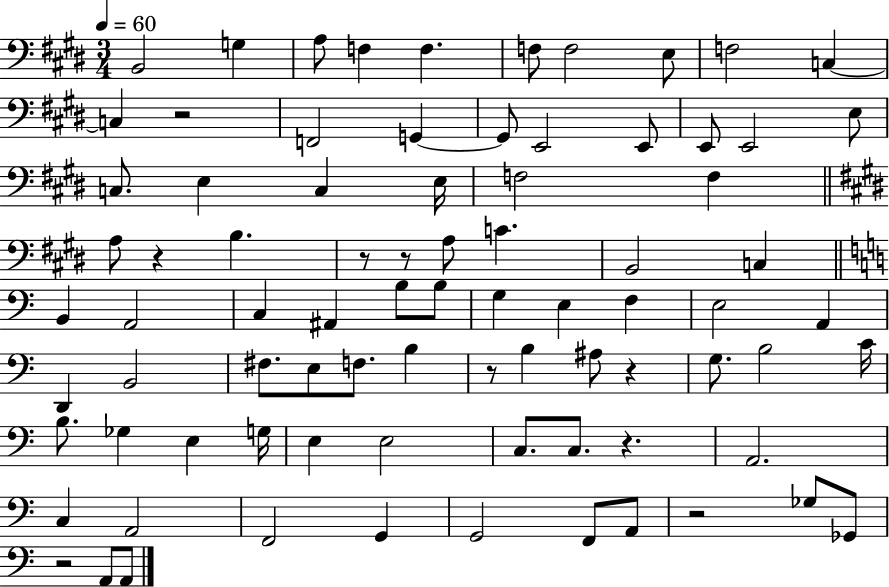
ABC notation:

X:1
T:
M:3/4
L:1/8
Q:1/4=60
K:E clef=bass
B,,4 =G,2 | A, =F,2 =F,3 | =F, =F,4 E, | =F,4 =C,2- |
=C,2 z4 | =F,,4 =G,,2- | =G,, E,,4 E,, | E,, E,,4 E, |
=C,3/2 E,2 =C,2 E,/2 | =F,4 =F,2 ||
K:E clef=bass
A, z2 B,3 | z z A, =C3 | B,,4 =C,2 ||
K:C clef=bass
B,,2 A,,4 | C,2 ^A,,2 B, B, | G,2 E,2 F,2 | E,4 A,,2 |
D,,2 B,,4 | ^F,3/2 E, =F,3/2 B,2 | z B,2 ^A, z2 | G,3/2 B,4 C/2 |
B,3/2 _G,2 E,2 =G,/2 | E,2 E,4 | C,3/2 C,3/2 z3 | A,,6 |
C,2 A,,4 | F,,4 G,,2 | G,,4 F,, A,, | z4 _G, _G,, |
z4 A,, A,, |]